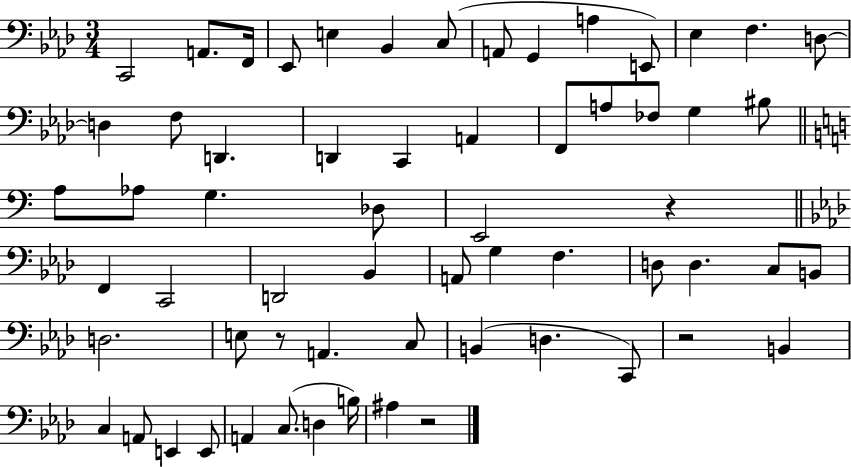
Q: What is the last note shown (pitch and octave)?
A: A#3